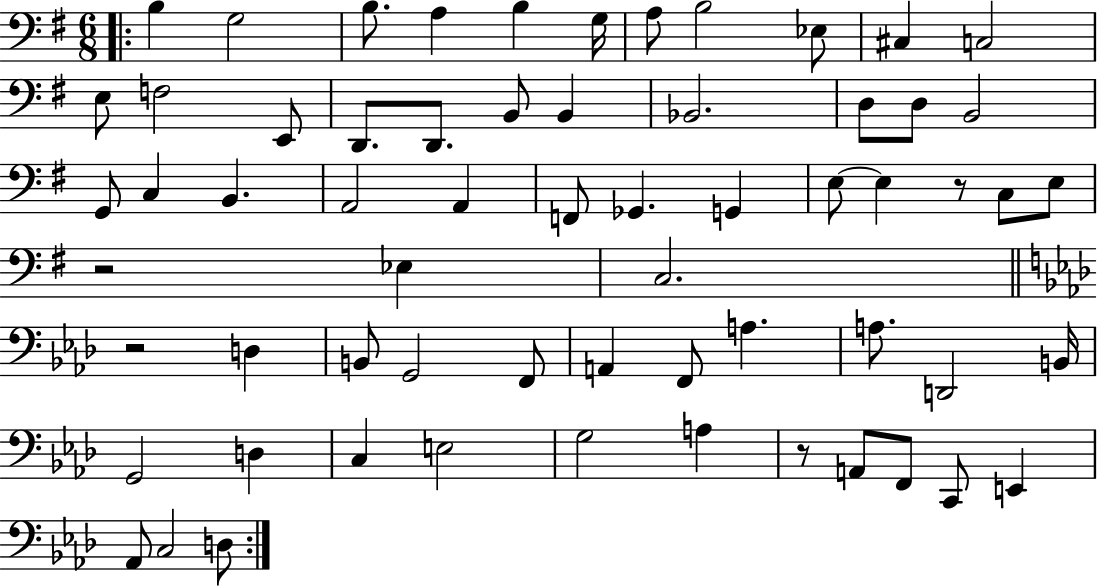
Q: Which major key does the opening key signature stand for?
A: G major